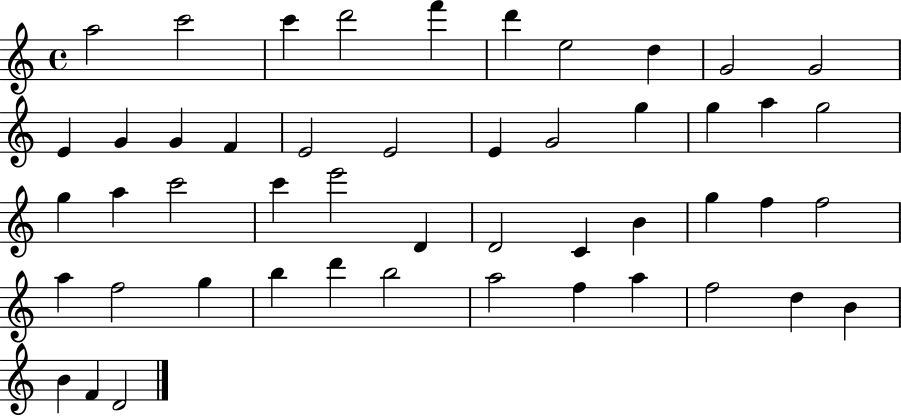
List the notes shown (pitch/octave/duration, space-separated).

A5/h C6/h C6/q D6/h F6/q D6/q E5/h D5/q G4/h G4/h E4/q G4/q G4/q F4/q E4/h E4/h E4/q G4/h G5/q G5/q A5/q G5/h G5/q A5/q C6/h C6/q E6/h D4/q D4/h C4/q B4/q G5/q F5/q F5/h A5/q F5/h G5/q B5/q D6/q B5/h A5/h F5/q A5/q F5/h D5/q B4/q B4/q F4/q D4/h